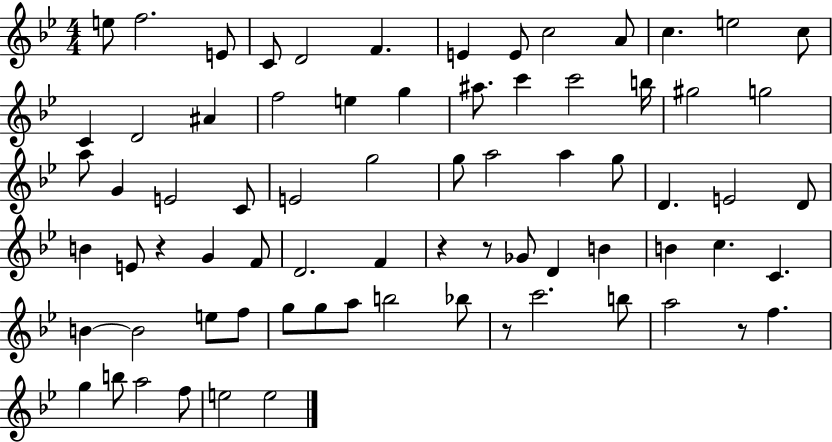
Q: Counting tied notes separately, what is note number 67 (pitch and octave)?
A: F5